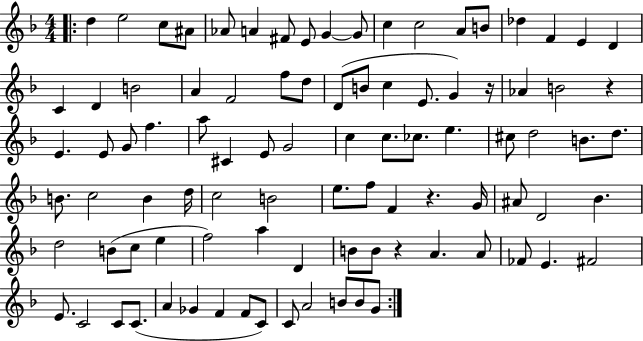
D5/q E5/h C5/e A#4/e Ab4/e A4/q F#4/e E4/e G4/q G4/e C5/q C5/h A4/e B4/e Db5/q F4/q E4/q D4/q C4/q D4/q B4/h A4/q F4/h F5/e D5/e D4/e B4/e C5/q E4/e. G4/q R/s Ab4/q B4/h R/q E4/q. E4/e G4/e F5/q. A5/e C#4/q E4/e G4/h C5/q C5/e. Cb5/e. E5/q. C#5/e D5/h B4/e. D5/e. B4/e. C5/h B4/q D5/s C5/h B4/h E5/e. F5/e F4/q R/q. G4/s A#4/e D4/h Bb4/q. D5/h B4/e C5/e E5/q F5/h A5/q D4/q B4/e B4/e R/q A4/q. A4/e Fb4/e E4/q. F#4/h E4/e. C4/h C4/e C4/e. A4/q Gb4/q F4/q F4/e C4/e C4/e A4/h B4/e B4/e G4/e